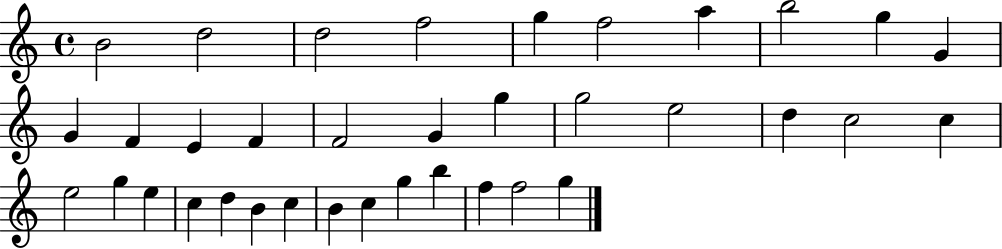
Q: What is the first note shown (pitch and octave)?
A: B4